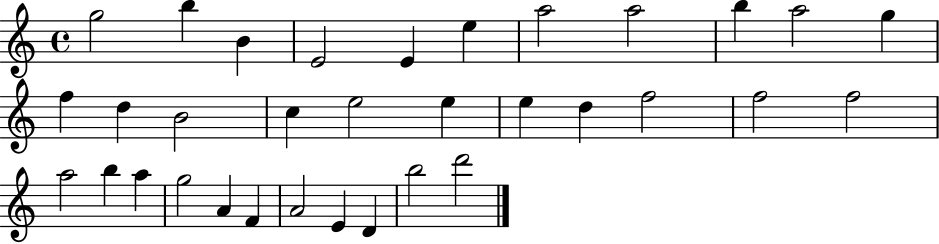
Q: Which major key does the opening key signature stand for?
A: C major